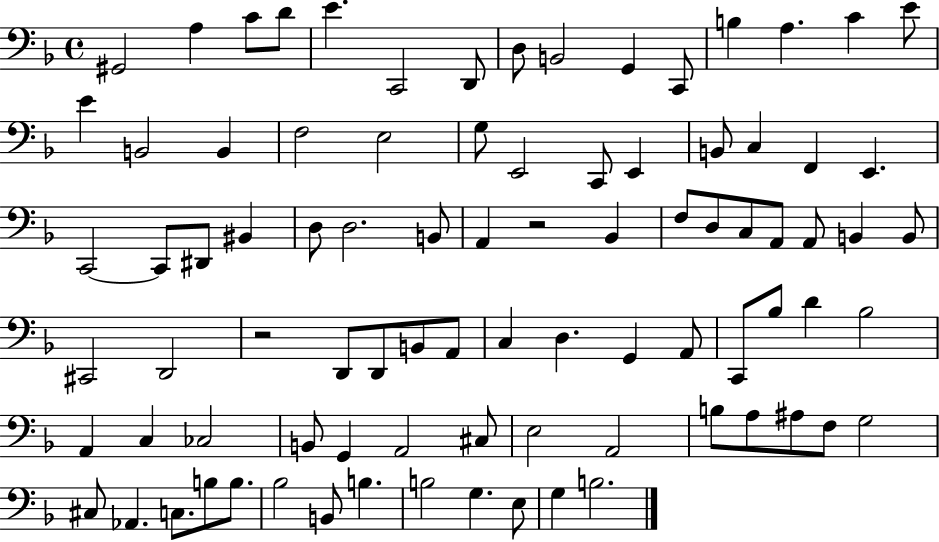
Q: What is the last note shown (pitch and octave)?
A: B3